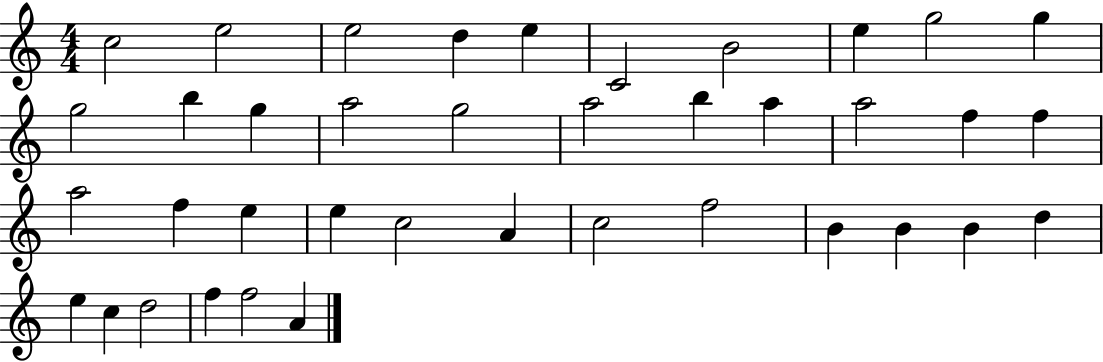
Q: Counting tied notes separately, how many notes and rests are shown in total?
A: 39